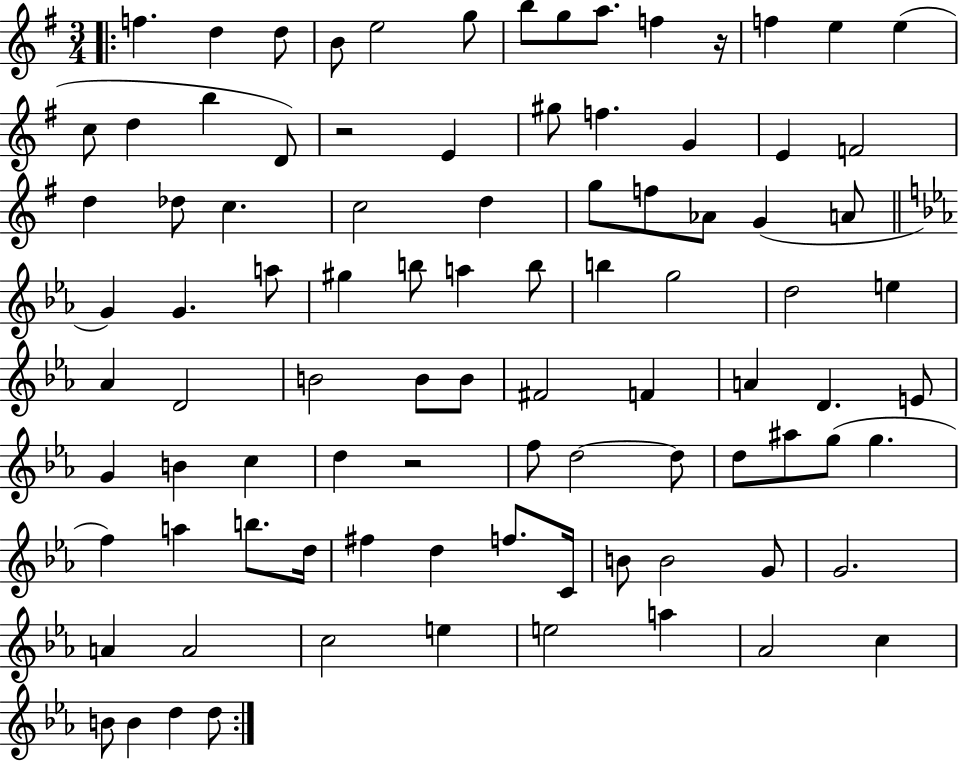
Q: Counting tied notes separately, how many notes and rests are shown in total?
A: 92